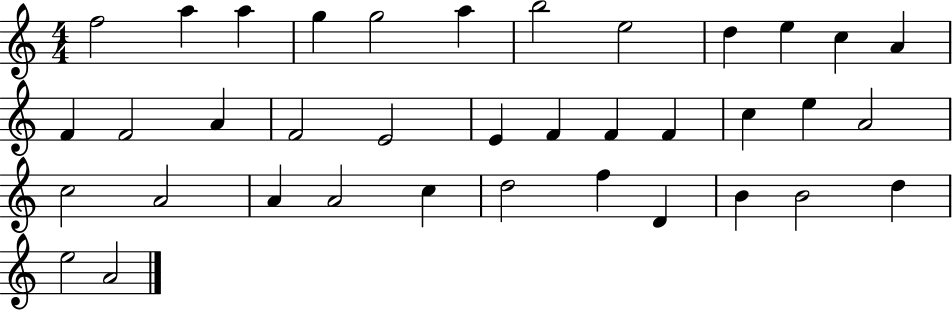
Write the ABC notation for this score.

X:1
T:
M:4/4
L:1/8
K:C
f4 a2 a2 | g2 g4 a2 | b4 e4 | d2 e2 c2 A2 |
F2 F4 A2 | F4 E4 | E2 F2 F2 F2 | c2 e2 A4 |
c4 A4 | A2 A4 c2 | d4 f2 D2 | B2 B4 d2 |
e4 A4 |]